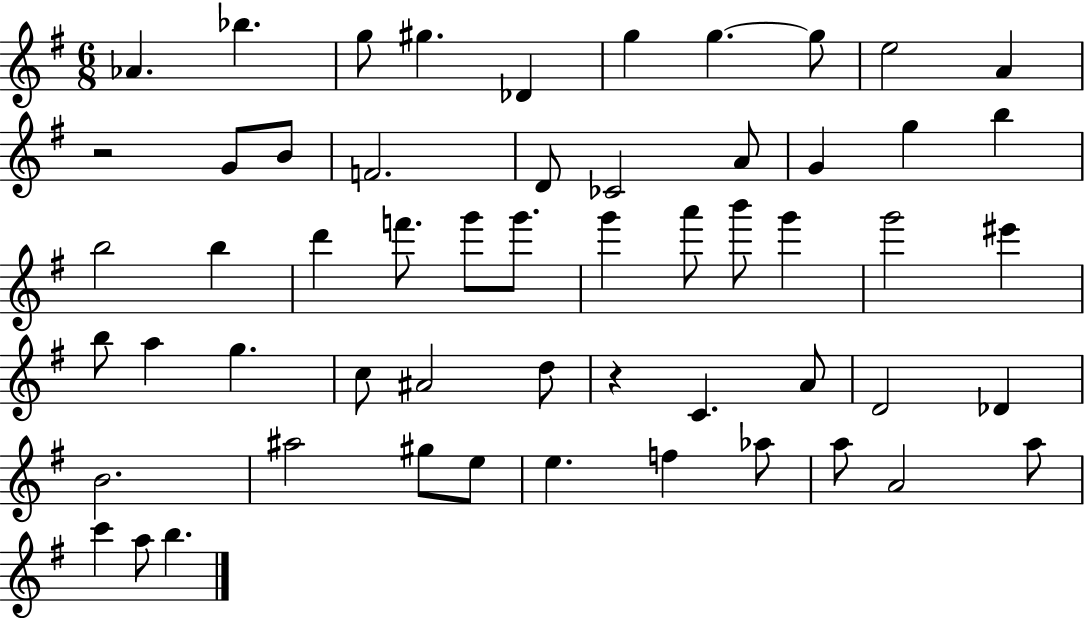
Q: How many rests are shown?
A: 2